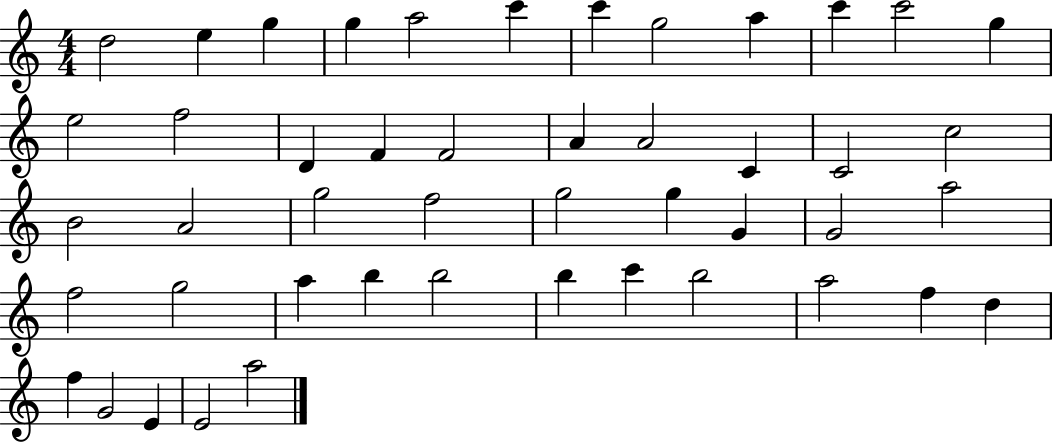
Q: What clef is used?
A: treble